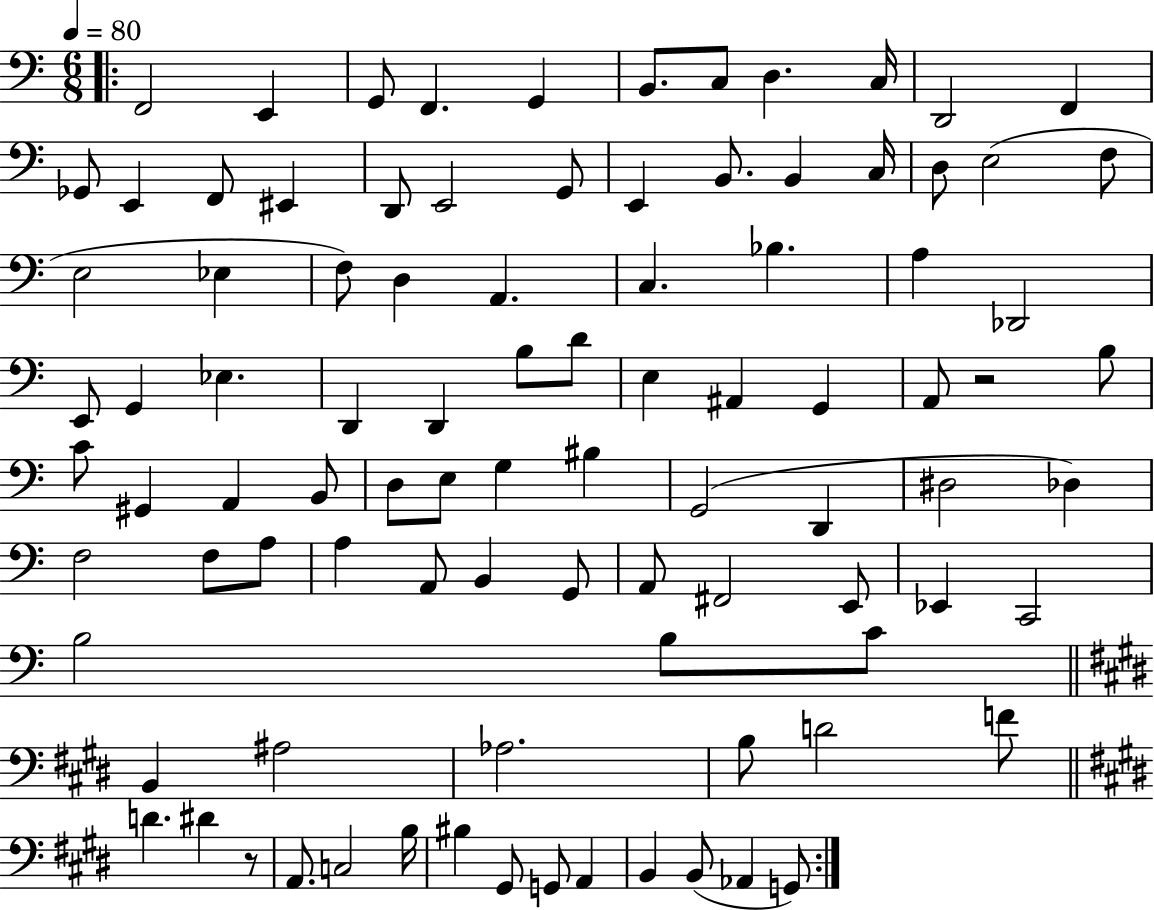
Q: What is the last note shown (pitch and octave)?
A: G2